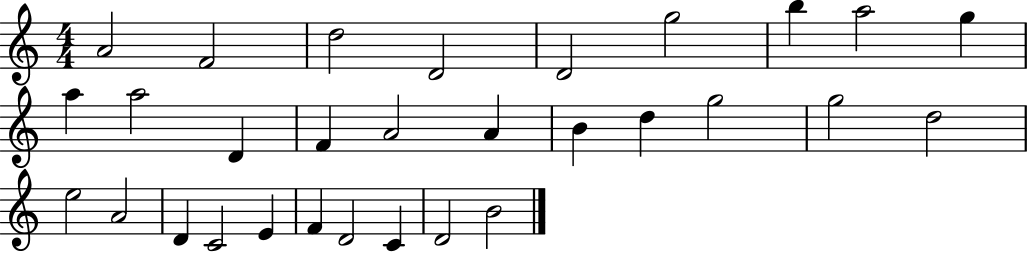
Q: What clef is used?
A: treble